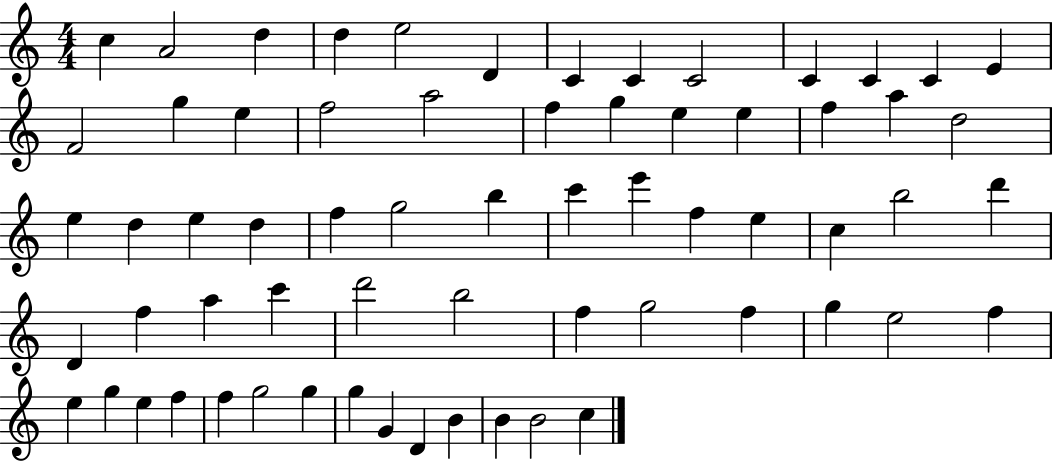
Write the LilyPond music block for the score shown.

{
  \clef treble
  \numericTimeSignature
  \time 4/4
  \key c \major
  c''4 a'2 d''4 | d''4 e''2 d'4 | c'4 c'4 c'2 | c'4 c'4 c'4 e'4 | \break f'2 g''4 e''4 | f''2 a''2 | f''4 g''4 e''4 e''4 | f''4 a''4 d''2 | \break e''4 d''4 e''4 d''4 | f''4 g''2 b''4 | c'''4 e'''4 f''4 e''4 | c''4 b''2 d'''4 | \break d'4 f''4 a''4 c'''4 | d'''2 b''2 | f''4 g''2 f''4 | g''4 e''2 f''4 | \break e''4 g''4 e''4 f''4 | f''4 g''2 g''4 | g''4 g'4 d'4 b'4 | b'4 b'2 c''4 | \break \bar "|."
}